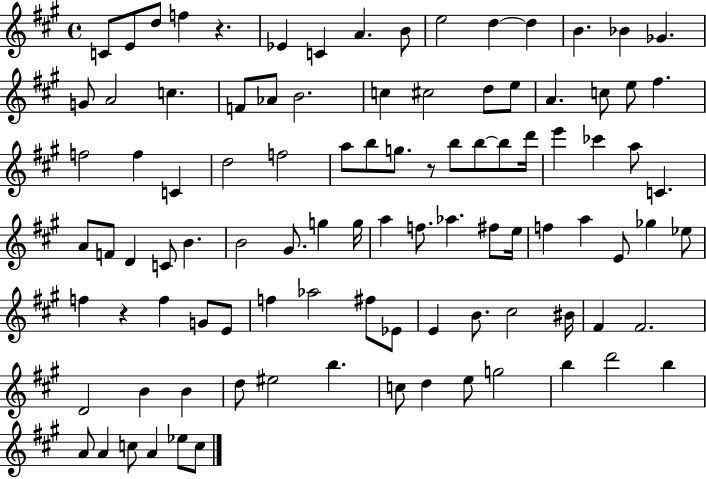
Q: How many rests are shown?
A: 3